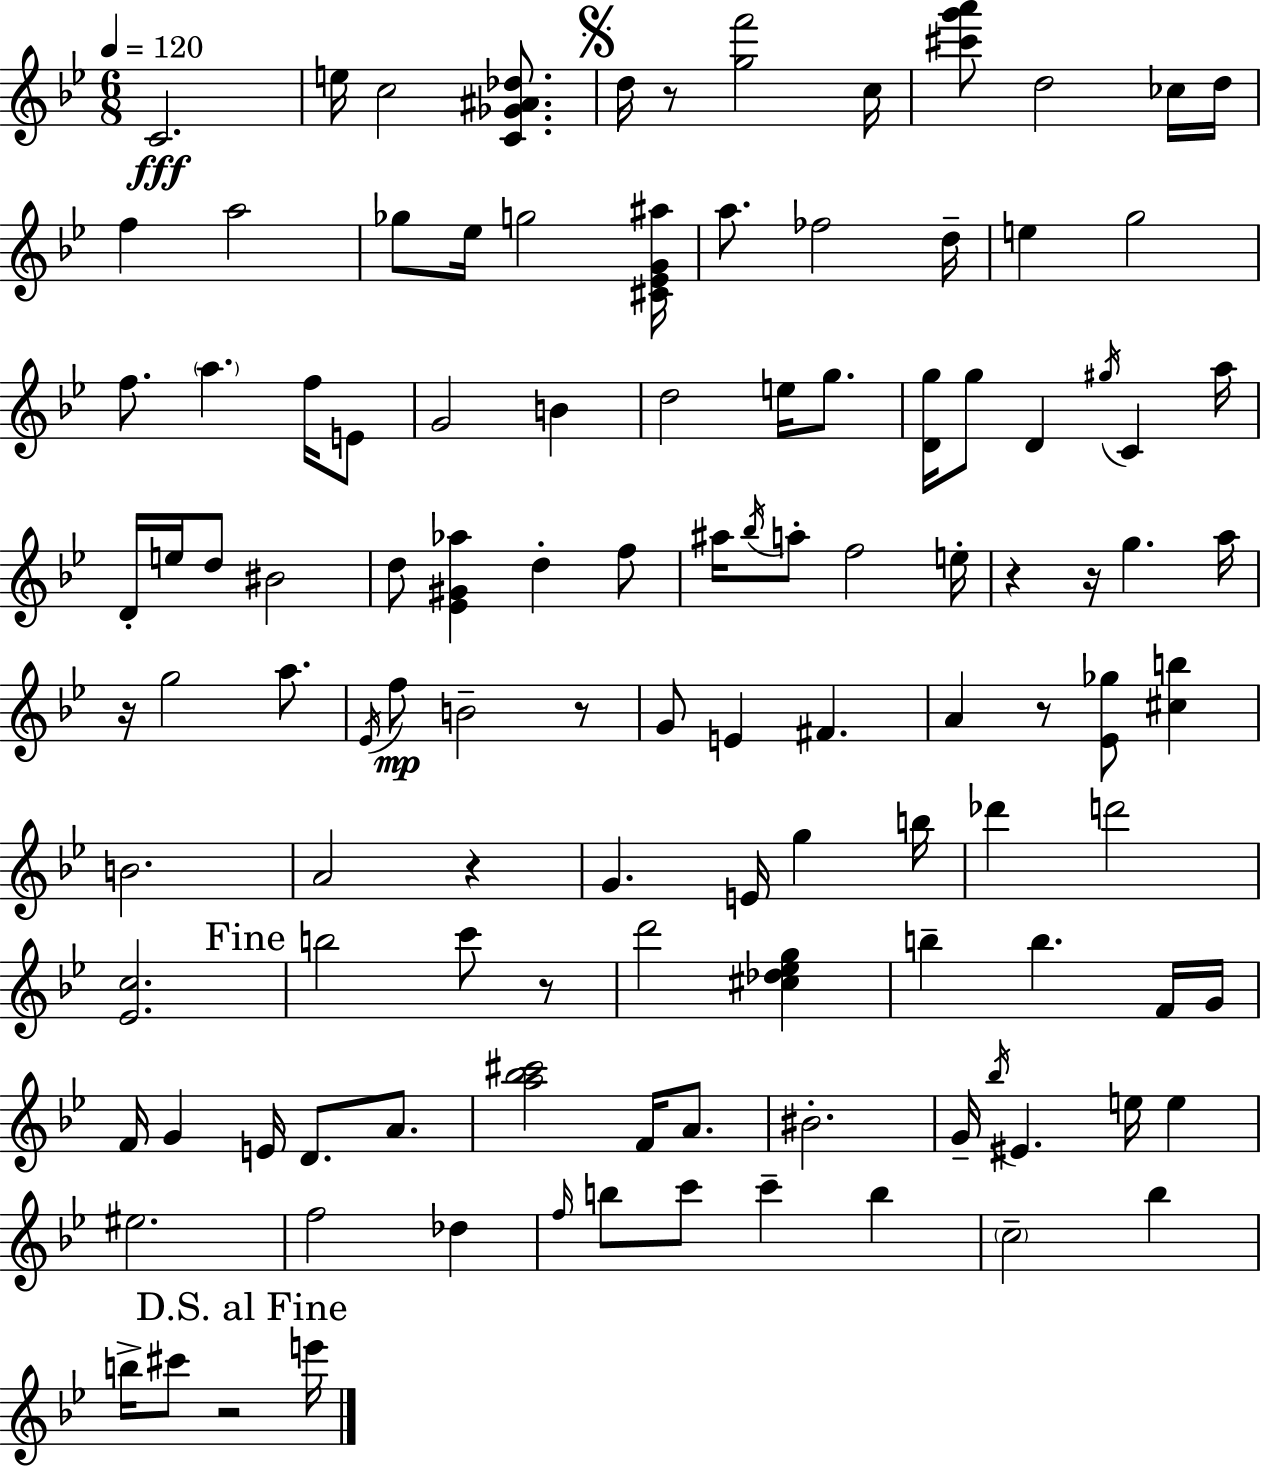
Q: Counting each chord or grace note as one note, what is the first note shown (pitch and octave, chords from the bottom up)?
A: C4